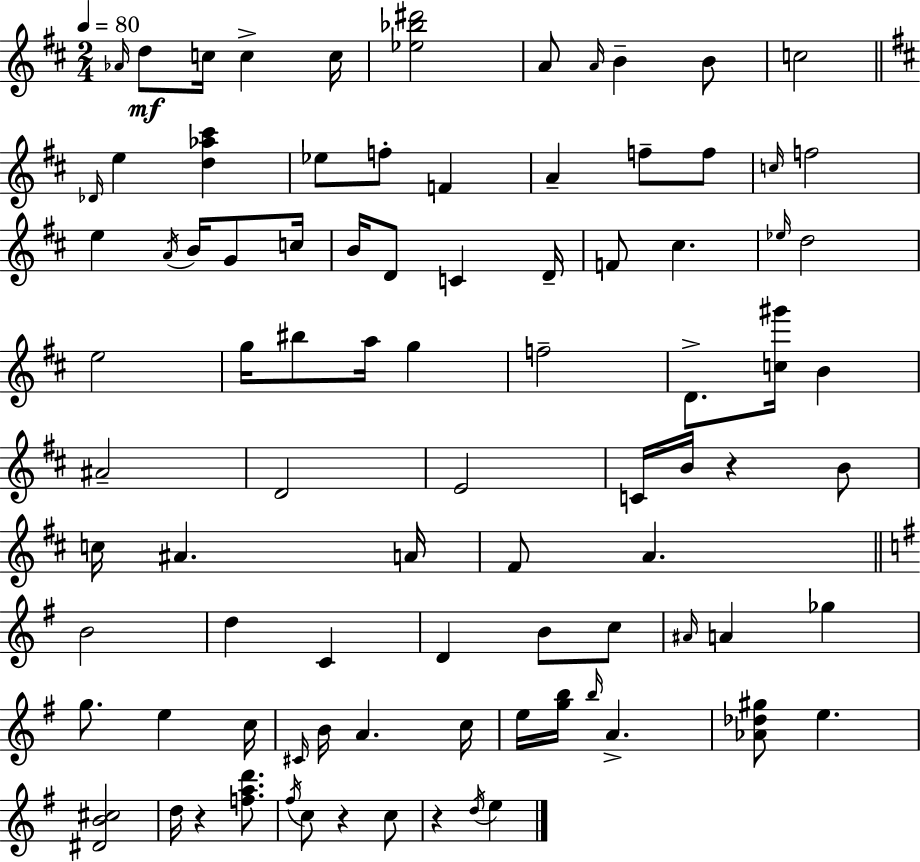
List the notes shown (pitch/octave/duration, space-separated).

{Ab4/s} D5/e C5/s C5/q C5/s [Eb5,Bb5,D#6]/h A4/e {A4/s} B4/q B4/e C5/h {Db4/s} E5/q [D5,Ab5,C#6]/q Eb5/e F5/e F4/q A4/q F5/e F5/e {C5/s} F5/h E5/q {A4/s} B4/s G4/e C5/s B4/s D4/e C4/q D4/s F4/e C#5/q. {Eb5/s} D5/h E5/h G5/s B#5/e A5/s G5/q F5/h D4/e. [C5,G#6]/s B4/q A#4/h D4/h E4/h C4/s B4/s R/q B4/e C5/s A#4/q. A4/s F#4/e A4/q. B4/h D5/q C4/q D4/q B4/e C5/e {A#4/s} A4/q Gb5/q G5/e. E5/q C5/s {C#4/s} B4/s A4/q. C5/s E5/s [G5,B5]/s {B5/s} A4/q. [Ab4,Db5,G#5]/e E5/q. [D#4,B4,C#5]/h D5/s R/q [F5,A5,D6]/e. {F#5/s} C5/e R/q C5/e R/q {D5/s} E5/q